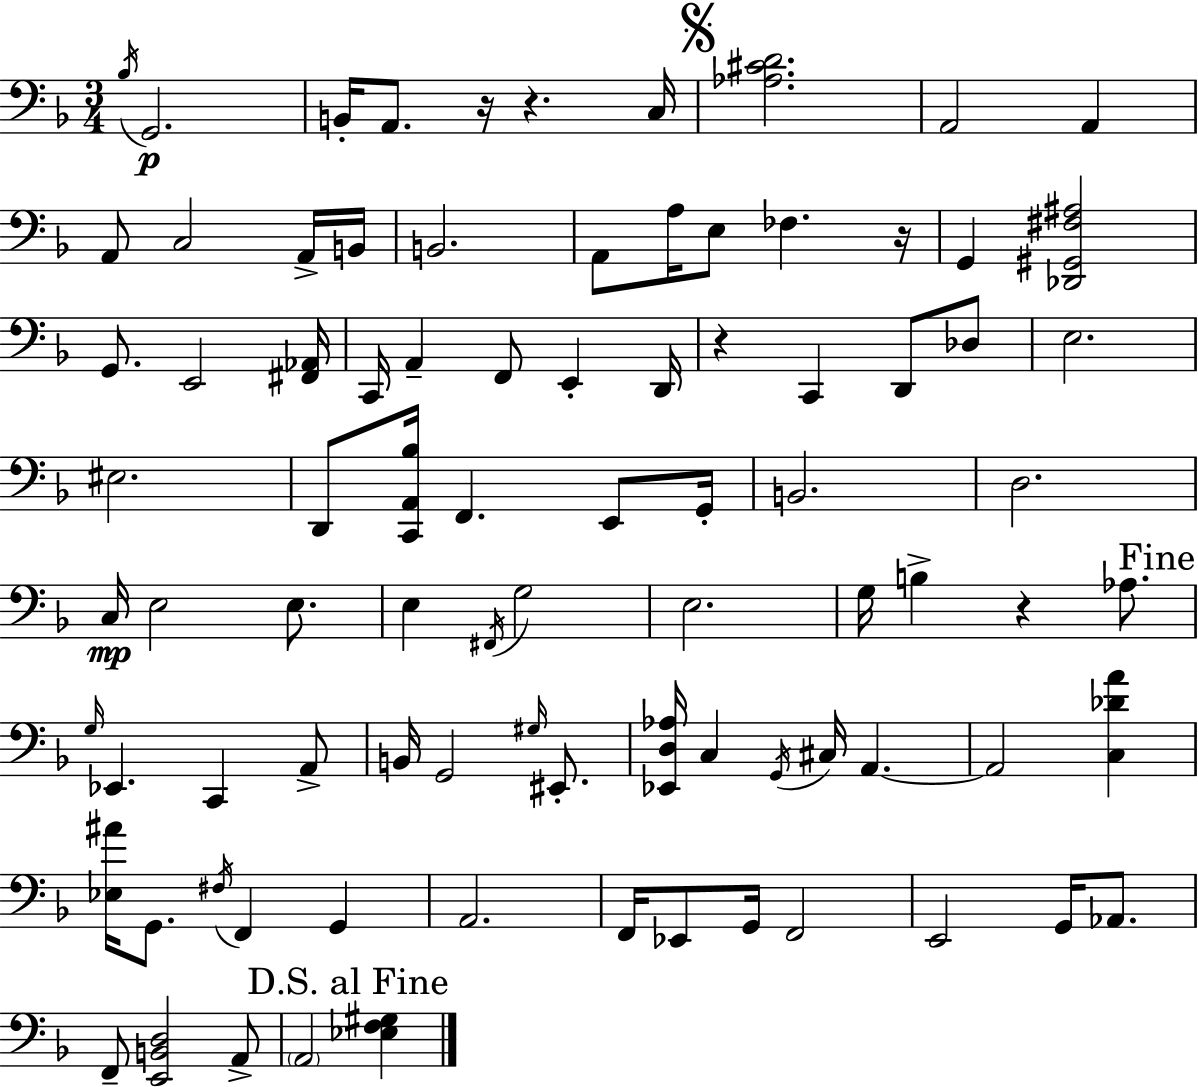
{
  \clef bass
  \numericTimeSignature
  \time 3/4
  \key f \major
  \acciaccatura { bes16 }\p g,2. | b,16-. a,8. r16 r4. c16 | \mark \markup { \musicglyph "scripts.segno" } <aes cis' d'>2. | a,2 a,4 | \break a,8 c2 a,16-> b,16 | b,2. | a,8 a16 e8 fes4. r16 | g,4 <des, gis, fis ais>2 | \break g,8. e,2 <fis, aes,>16 | c,16 a,4-- f,8 e,4-. d,16 | r4 c,4 d,8 des8 | e2. | \break eis2. | d,8 <c, a, bes>16 f,4. e,8 g,16-. | b,2. | d2. | \break c16\mp e2 e8. | e4 \acciaccatura { fis,16 } g2 | e2. | g16 b4-> r4 aes8. | \break \once \override Score.RehearsalMark.break-visibility = #begin-of-line-invisible \once \override Score.RehearsalMark.self-alignment-X = #RIGHT \mark "Fine" \grace { g16 } ees,4. c,4 a,8-> | b,16 g,2 \grace { gis16 } eis,8.-. | <ees, d aes>16 c4 \acciaccatura { g,16 } cis16 a,4.~ | a,2 <c des' a'>4 | \break <ees ais'>16 g,8. \acciaccatura { fis16 } f,4 g,4 | a,2. | f,16 ees,8 g,16 f,2 | e,2 g,16 aes,8. | \break f,8-- <e, b, d>2 a,8-> | \parenthesize a,2 <ees f gis>4 | \once \override Score.RehearsalMark.break-visibility = #begin-of-line-invisible \once \override Score.RehearsalMark.self-alignment-X = #RIGHT \mark "D.S. al Fine" \bar "|."
}